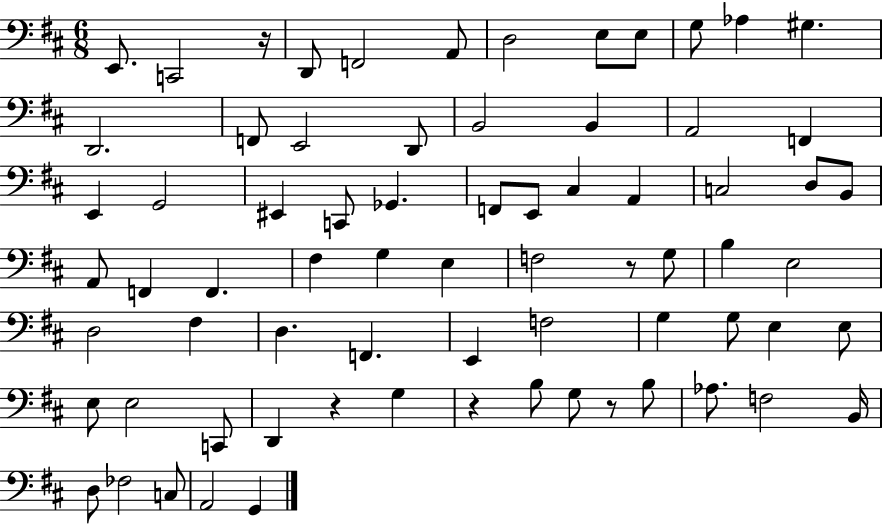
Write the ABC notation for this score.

X:1
T:
M:6/8
L:1/8
K:D clef=bass
E,,3/2 =C,,4 z/2 | D,, =F,,4 A,, | D,4 E, E, | G, _A,2 ^G,3 |
D,,6 | =F,, E,,4 D,, | B,,4 B,,2 | A,,4 =F,,2 |
E,,2 G,,4 | ^E,,2 =C,, _G,,3 | =F,, E,, C,2 A,,2 | =C,4 D, B,, |
A,, =F,,2 =F,,3 | F,2 G,2 E,2 | =F,4 z G, | B,2 E,4 |
D,4 F,2 | D,3 =F,,3 | E,,2 =F,4 | G,2 G, E,2 E, |
E, E,4 =C,, | D,,2 z2 G,2 | z2 B, G, z B, | _A,3/2 =F,4 B,,/2 |
D, _F,4 =C, | A,,4 G,,2 |]